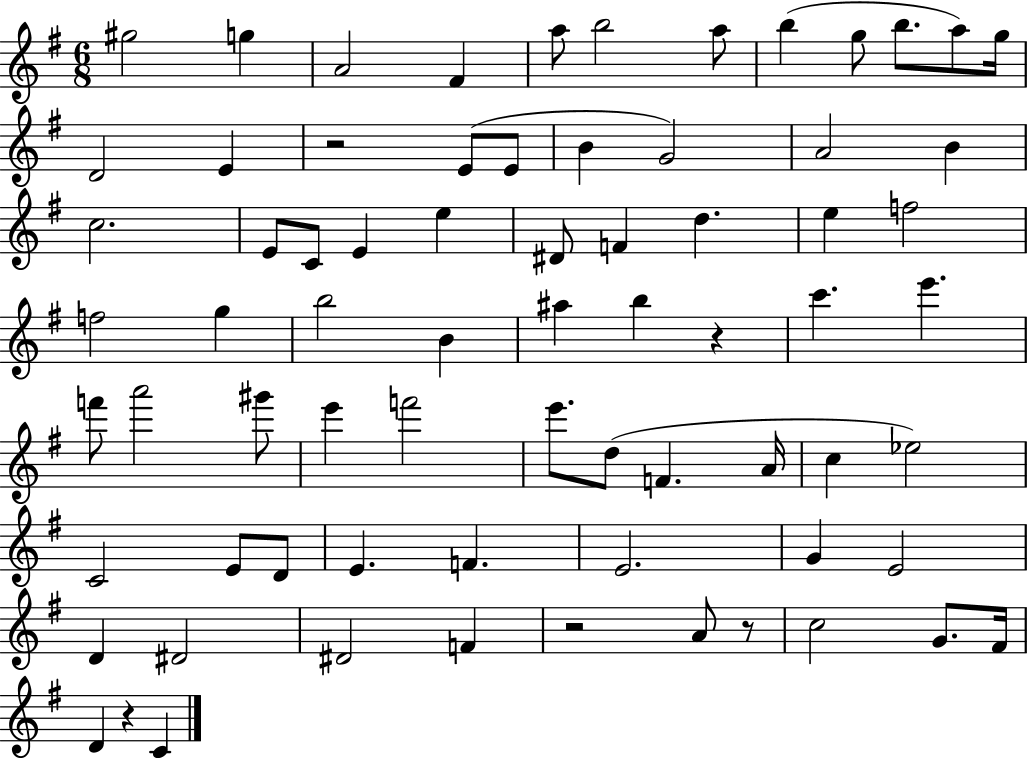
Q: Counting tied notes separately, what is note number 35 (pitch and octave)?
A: A#5